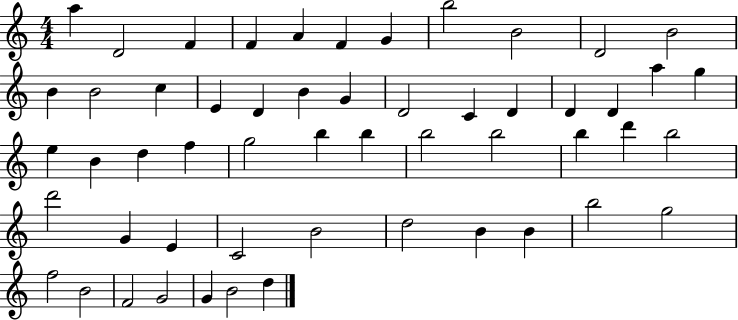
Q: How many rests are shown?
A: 0